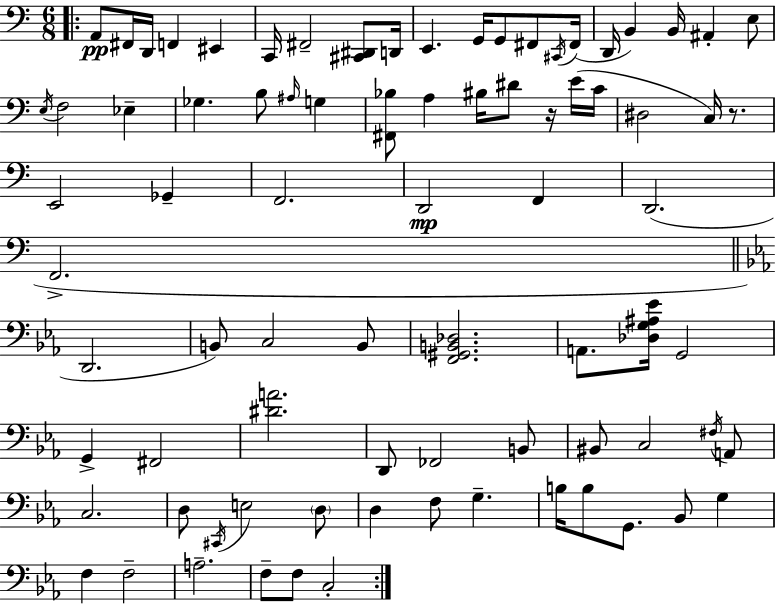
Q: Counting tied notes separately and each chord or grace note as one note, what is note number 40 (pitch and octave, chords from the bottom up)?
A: F2